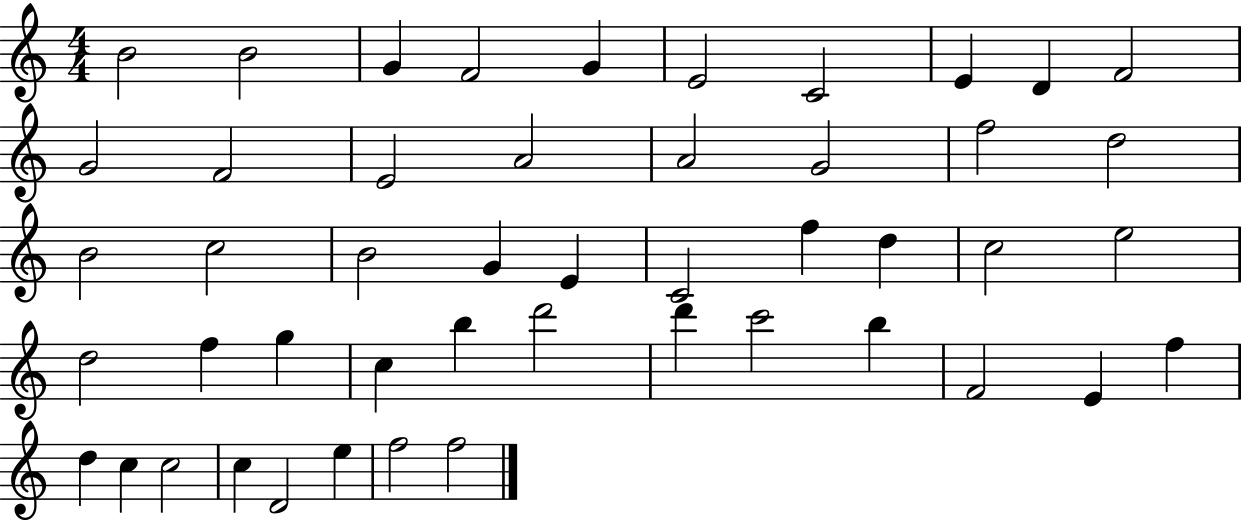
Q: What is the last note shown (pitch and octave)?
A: F5